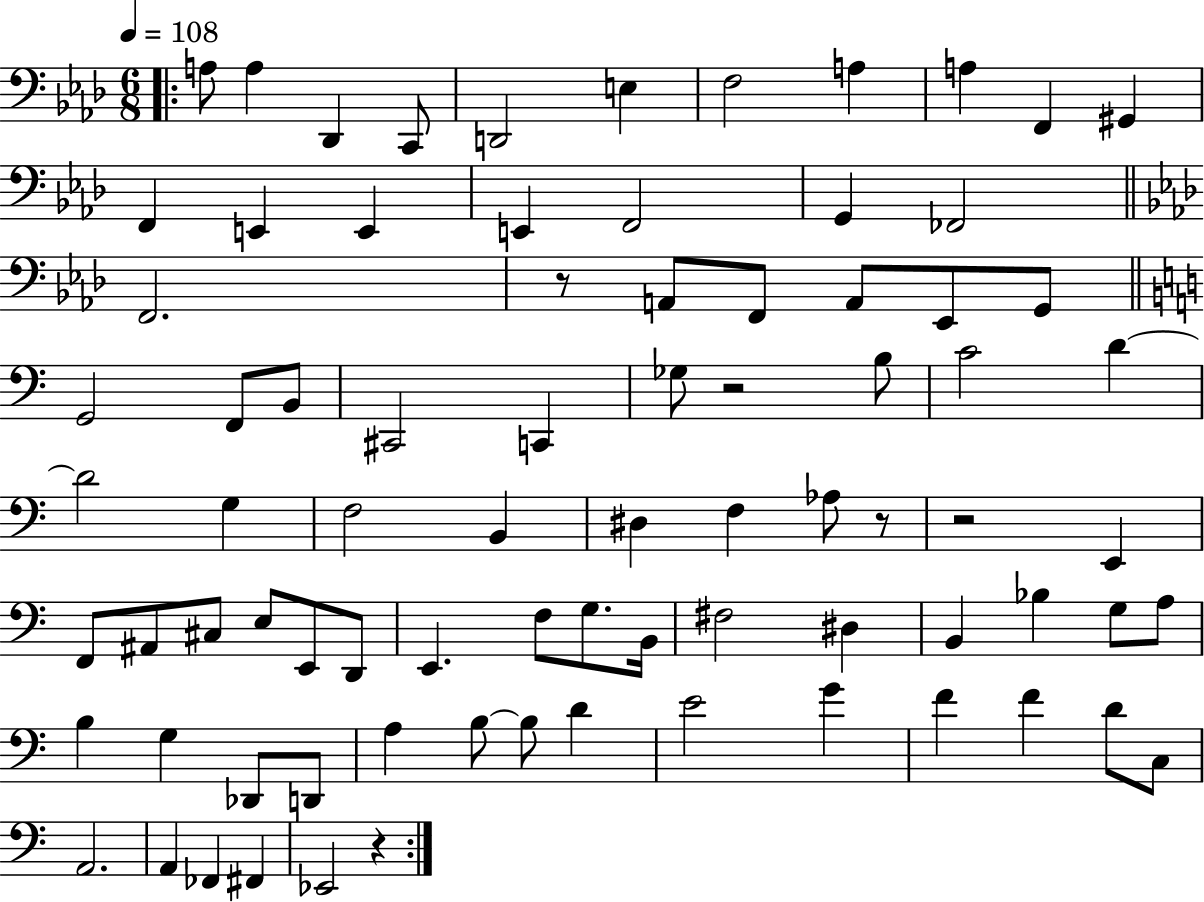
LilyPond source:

{
  \clef bass
  \numericTimeSignature
  \time 6/8
  \key aes \major
  \tempo 4 = 108
  \repeat volta 2 { \bar ".|:" a8 a4 des,4 c,8 | d,2 e4 | f2 a4 | a4 f,4 gis,4 | \break f,4 e,4 e,4 | e,4 f,2 | g,4 fes,2 | \bar "||" \break \key aes \major f,2. | r8 a,8 f,8 a,8 ees,8 g,8 | \bar "||" \break \key c \major g,2 f,8 b,8 | cis,2 c,4 | ges8 r2 b8 | c'2 d'4~ | \break d'2 g4 | f2 b,4 | dis4 f4 aes8 r8 | r2 e,4 | \break f,8 ais,8 cis8 e8 e,8 d,8 | e,4. f8 g8. b,16 | fis2 dis4 | b,4 bes4 g8 a8 | \break b4 g4 des,8 d,8 | a4 b8~ b8 d'4 | e'2 g'4 | f'4 f'4 d'8 c8 | \break a,2. | a,4 fes,4 fis,4 | ees,2 r4 | }
}